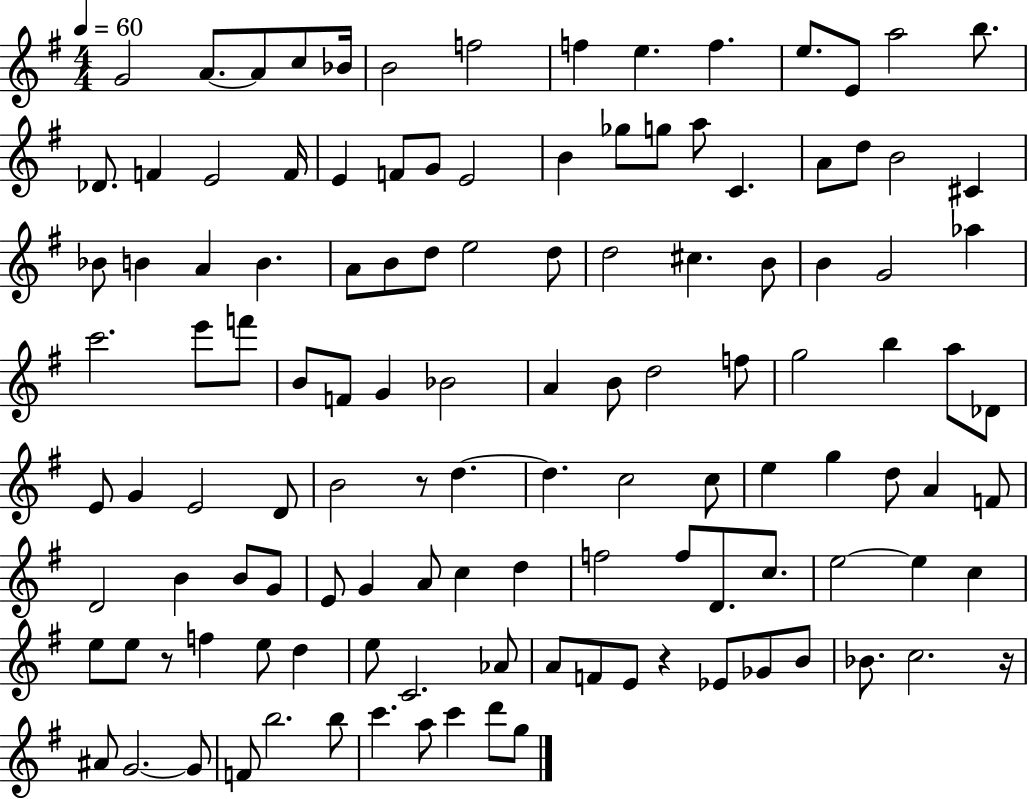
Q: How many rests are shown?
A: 4